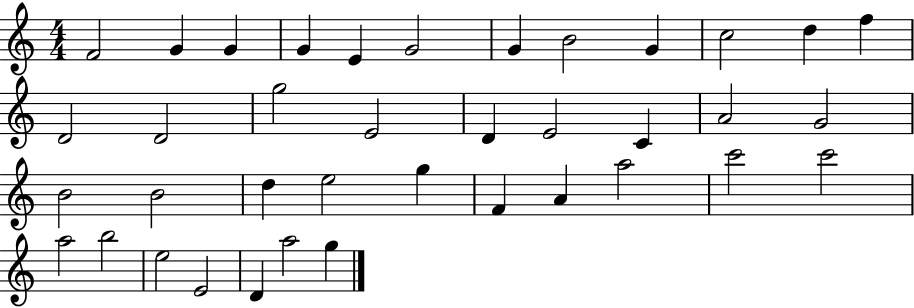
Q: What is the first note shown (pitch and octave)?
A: F4